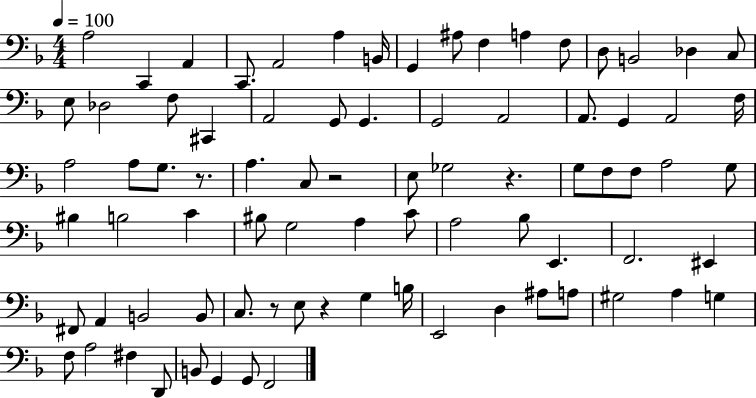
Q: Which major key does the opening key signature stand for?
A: F major